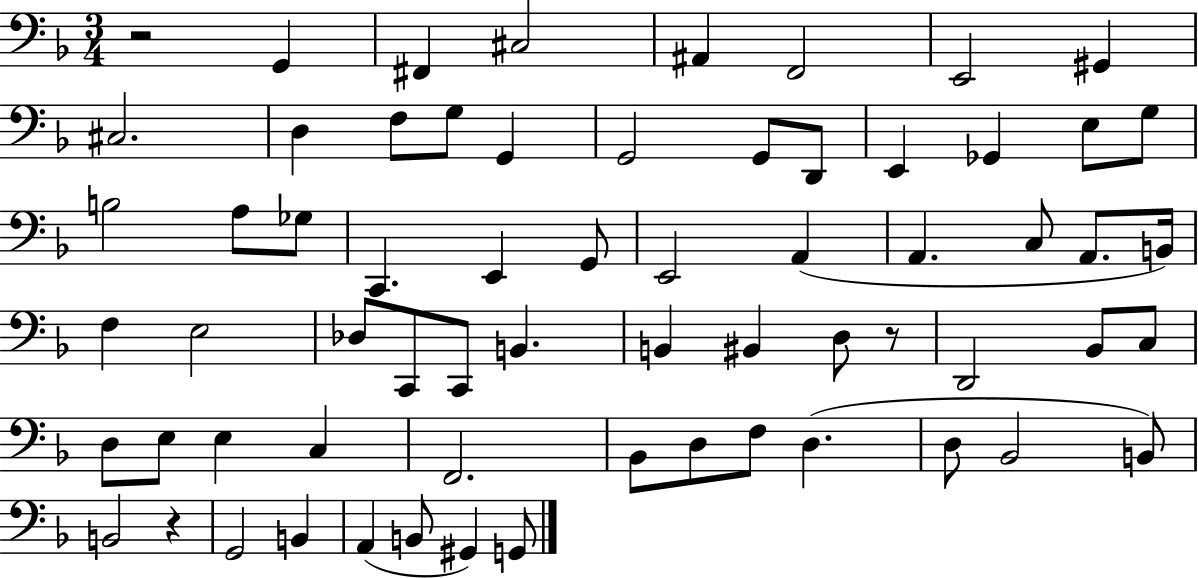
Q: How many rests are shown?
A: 3